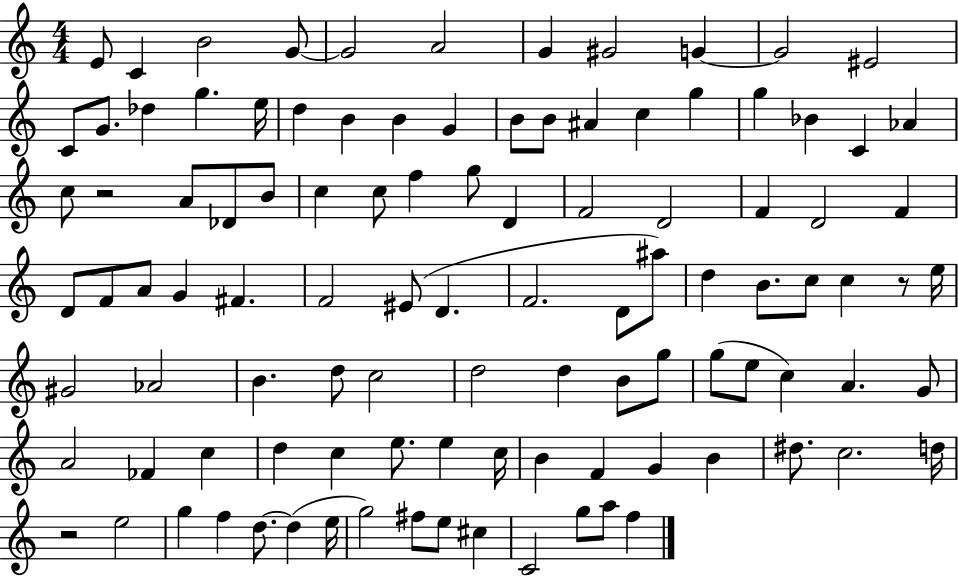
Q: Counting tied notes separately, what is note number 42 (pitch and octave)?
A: D4